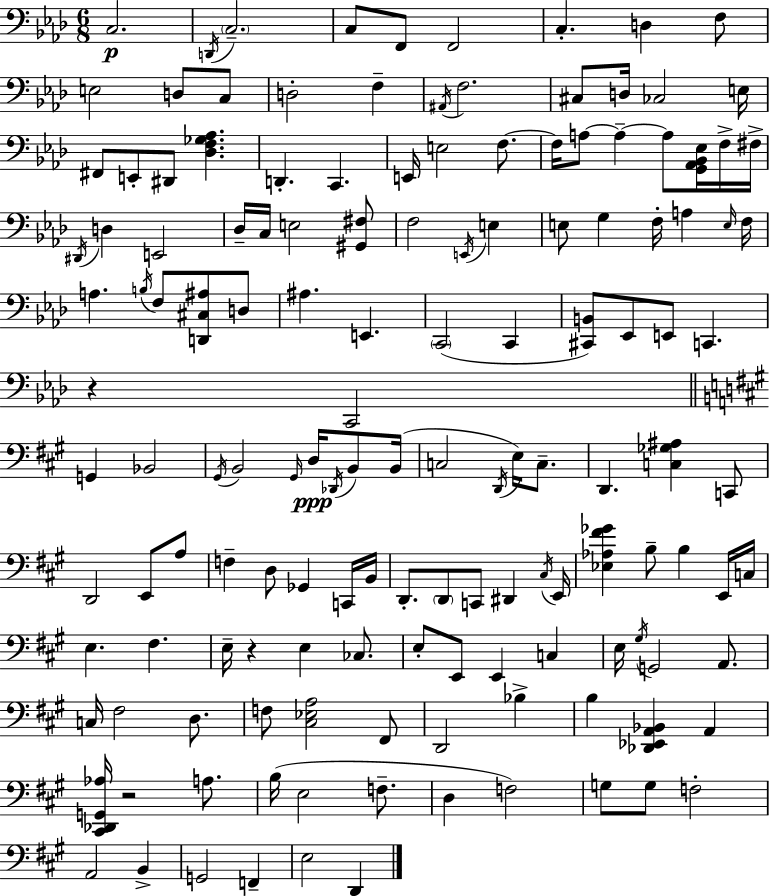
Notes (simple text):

C3/h. {D2/s} C3/h. C3/e F2/e F2/h C3/q. D3/q F3/e E3/h D3/e C3/e D3/h F3/q {A#2/s} F3/h. C#3/e D3/s Cb3/h E3/s F#2/e E2/e D#2/e [Db3,F3,Gb3,Ab3]/q. D2/q. C2/q. E2/s E3/h F3/e. F3/s A3/e A3/q A3/e [G2,Ab2,Bb2,Eb3]/s F3/s F#3/s {D#2/s} D3/q E2/h Db3/s C3/s E3/h [G#2,F#3]/e F3/h {E2/s} E3/q E3/e G3/q F3/s A3/q {E3/s} F3/s A3/q. {B3/s} F3/e [D2,C#3,A#3]/e D3/e A#3/q. E2/q. C2/h C2/q [C#2,B2]/e Eb2/e E2/e C2/q. R/q C2/h G2/q Bb2/h {G#2/s} B2/h {G#2/s} D3/s {Db2/s} B2/e B2/s C3/h {D2/s} E3/s C3/e. D2/q. [C3,Gb3,A#3]/q C2/e D2/h E2/e A3/e F3/q D3/e Gb2/q C2/s B2/s D2/e. D2/e C2/e D#2/q {C#3/s} E2/s [Eb3,Ab3,F#4,Gb4]/q B3/e B3/q E2/s C3/s E3/q. F#3/q. E3/s R/q E3/q Cb3/e. E3/e E2/e E2/q C3/q E3/s {G#3/s} G2/h A2/e. C3/s F#3/h D3/e. F3/e [C#3,Eb3,A3]/h F#2/e D2/h Bb3/q B3/q [Db2,Eb2,A2,Bb2]/q A2/q [C#2,Db2,G2,Ab3]/s R/h A3/e. B3/s E3/h F3/e. D3/q F3/h G3/e G3/e F3/h A2/h B2/q G2/h F2/q E3/h D2/q